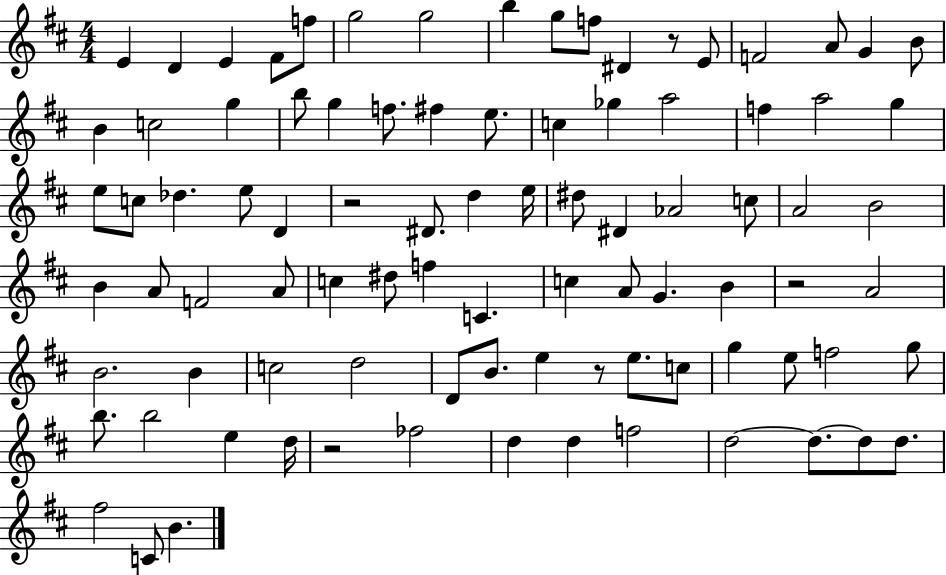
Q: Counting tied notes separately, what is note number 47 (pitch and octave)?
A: F4